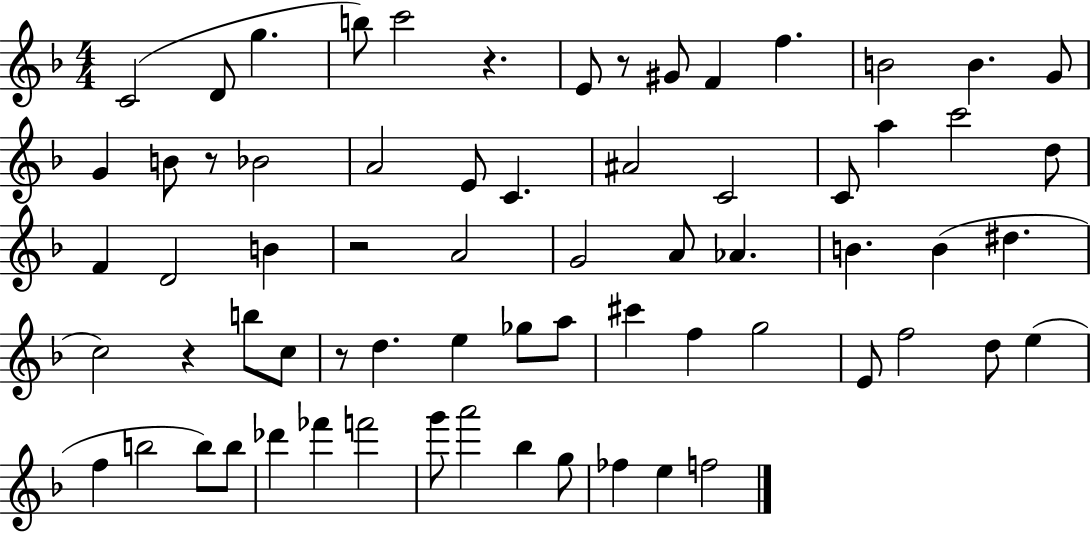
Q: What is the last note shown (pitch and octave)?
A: F5